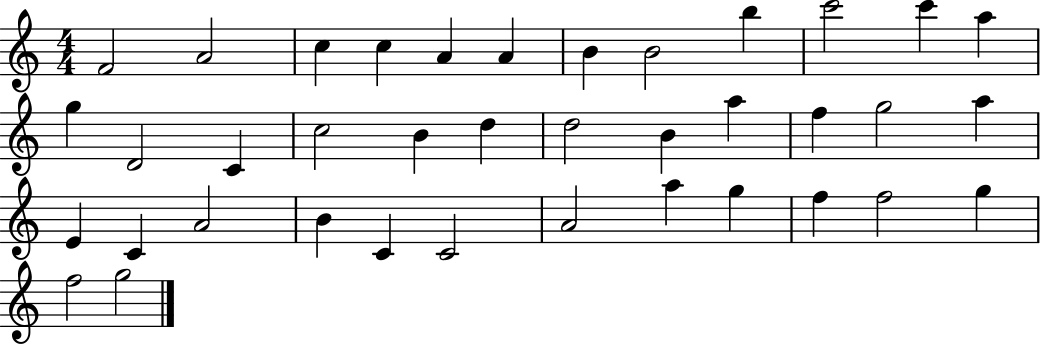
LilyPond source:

{
  \clef treble
  \numericTimeSignature
  \time 4/4
  \key c \major
  f'2 a'2 | c''4 c''4 a'4 a'4 | b'4 b'2 b''4 | c'''2 c'''4 a''4 | \break g''4 d'2 c'4 | c''2 b'4 d''4 | d''2 b'4 a''4 | f''4 g''2 a''4 | \break e'4 c'4 a'2 | b'4 c'4 c'2 | a'2 a''4 g''4 | f''4 f''2 g''4 | \break f''2 g''2 | \bar "|."
}